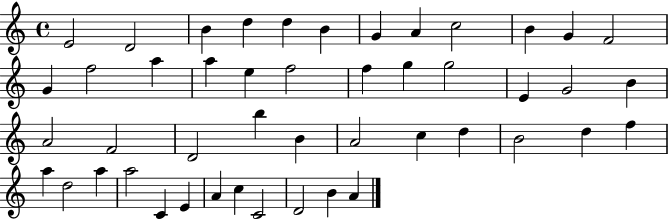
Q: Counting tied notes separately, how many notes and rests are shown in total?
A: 47